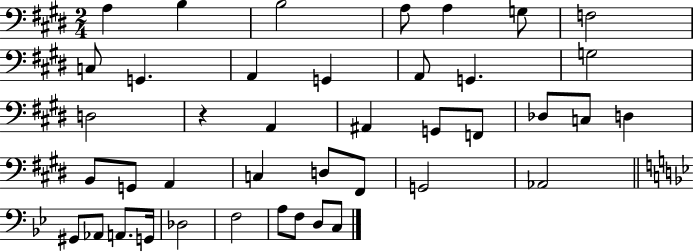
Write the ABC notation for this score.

X:1
T:
M:2/4
L:1/8
K:E clef=bass
A,2 B,2 | B,4 | A, A,2 =G, | =F,4 |
=C, =G,,3 | A,,2 =G,,2 | A,, =G,,3 | =G,4 |
=D,4 | z2 A,,2 | ^A,,2 =G,, =F,, | _D, =C, =D,2 |
B,, =G,, A,,2 | =C,2 =D, F,, | =G,,4 | _A,,4 ||
K:Gm clef=bass
^G,, _A,, =A,,3/2 =G,,/2 | _D,4 | F,4 | A, F, D, C, |]